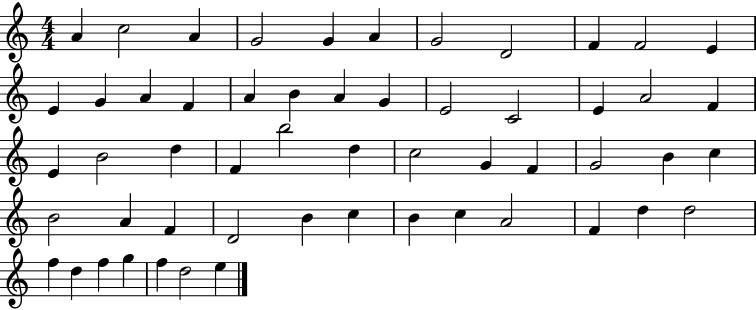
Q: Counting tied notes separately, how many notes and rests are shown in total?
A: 55